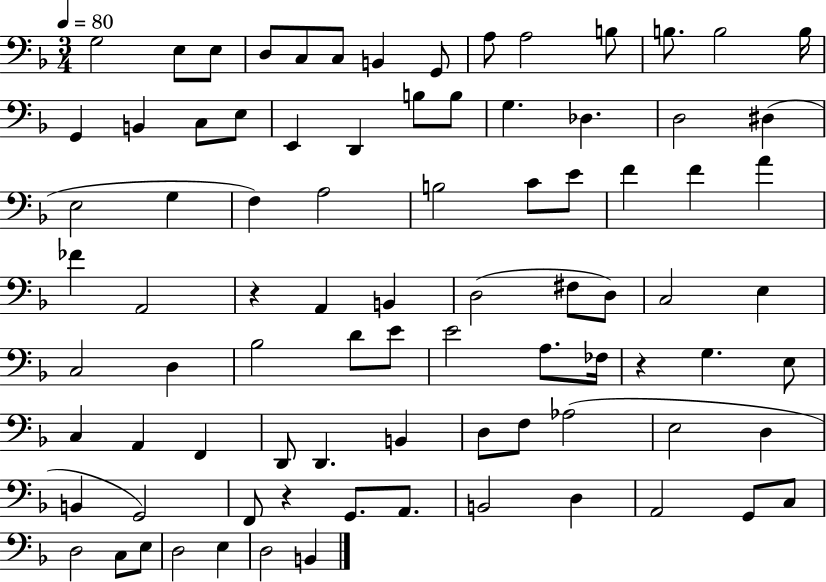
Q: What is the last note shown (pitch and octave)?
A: B2